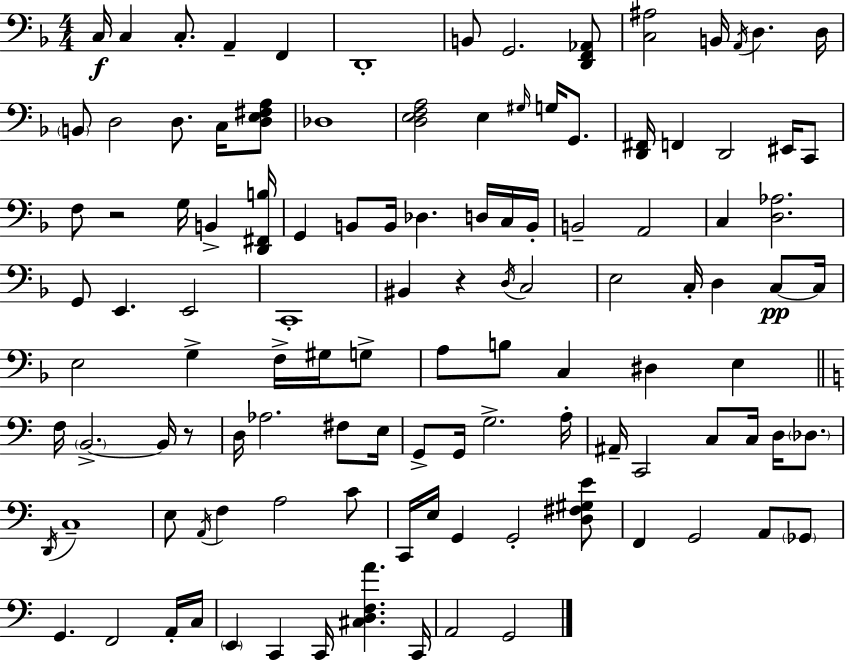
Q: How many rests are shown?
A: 3